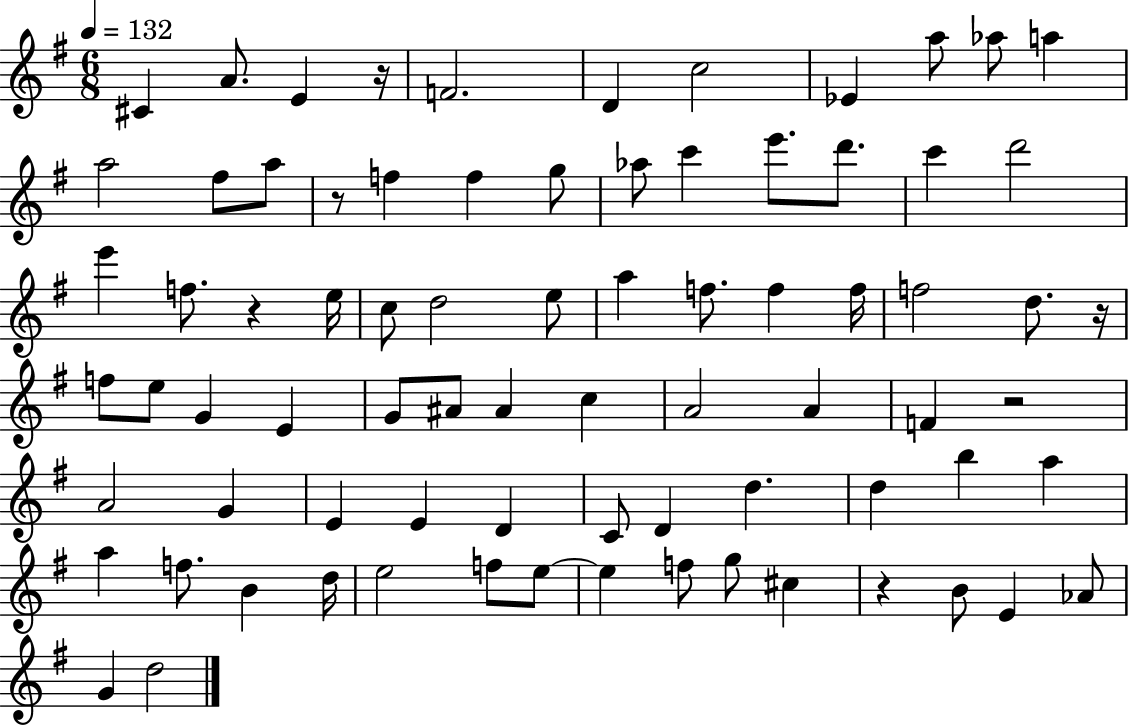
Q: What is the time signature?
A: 6/8